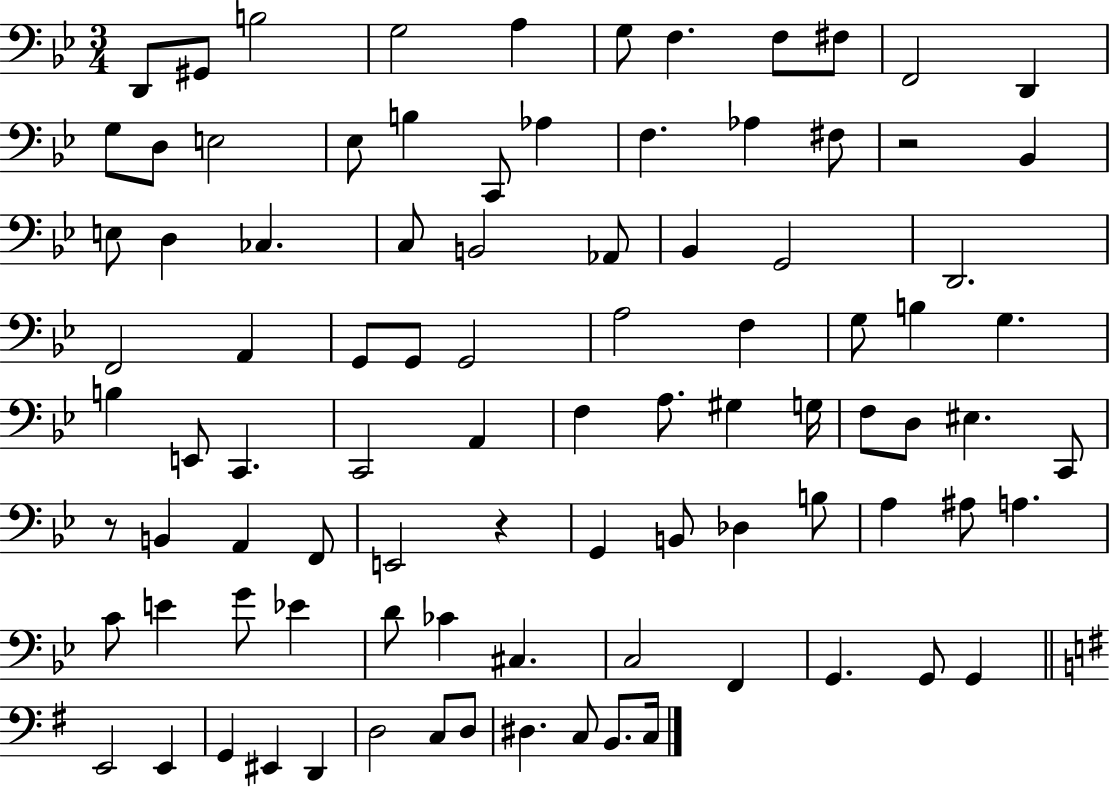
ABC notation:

X:1
T:
M:3/4
L:1/8
K:Bb clef=bass
D,, ^G,, =B,4 | G,4 A,2 | G, F,3 F, ^F, | F,,4 D,,2 |
G, D, =E,4 | E, =B,2 C,, _A,2 | F,3 _A,2 ^F, | z4 B,,2 |
=E, D,2 _C,3 | C, =B,,4 _A,, | B,,2 G,,4 | D,,6 |
F,,4 A,,2 | G,, G,, G,,4 | A,4 F,2 | G, =B,2 G,3 |
=B,2 =E,, C,,3 | C,,4 A,,2 | F,2 A,3/2 ^G,2 =G,/2 | F, D, ^E,3 C,, |
z =B,,2 A,,2 F,, | =E,,4 z2 | G,,2 =B,, _D,2 =B, | A,2 ^A, =A,3 |
C =E2 G _E2 | D _C2 ^C,3 | C,4 F,,2 | G,,3 G,, G,,2 ||
K:Em clef=bass
E,,4 E,,2 | G,,2 ^E,,2 D,,2 | D,4 C, D, | ^D,3 C, B,,3/2 C,/2 |]